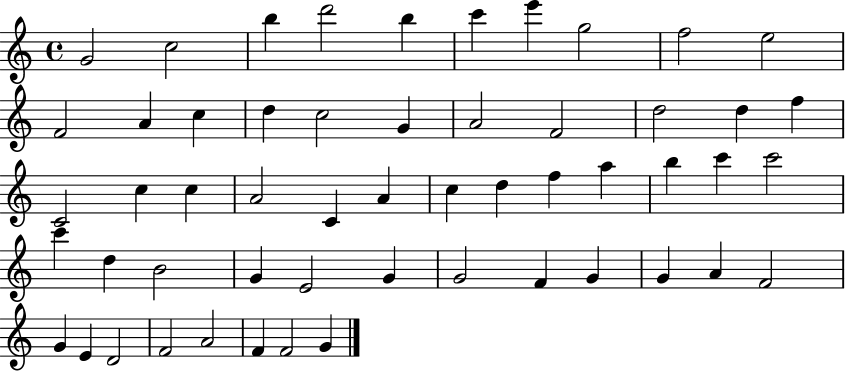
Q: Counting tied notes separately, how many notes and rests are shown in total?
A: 54